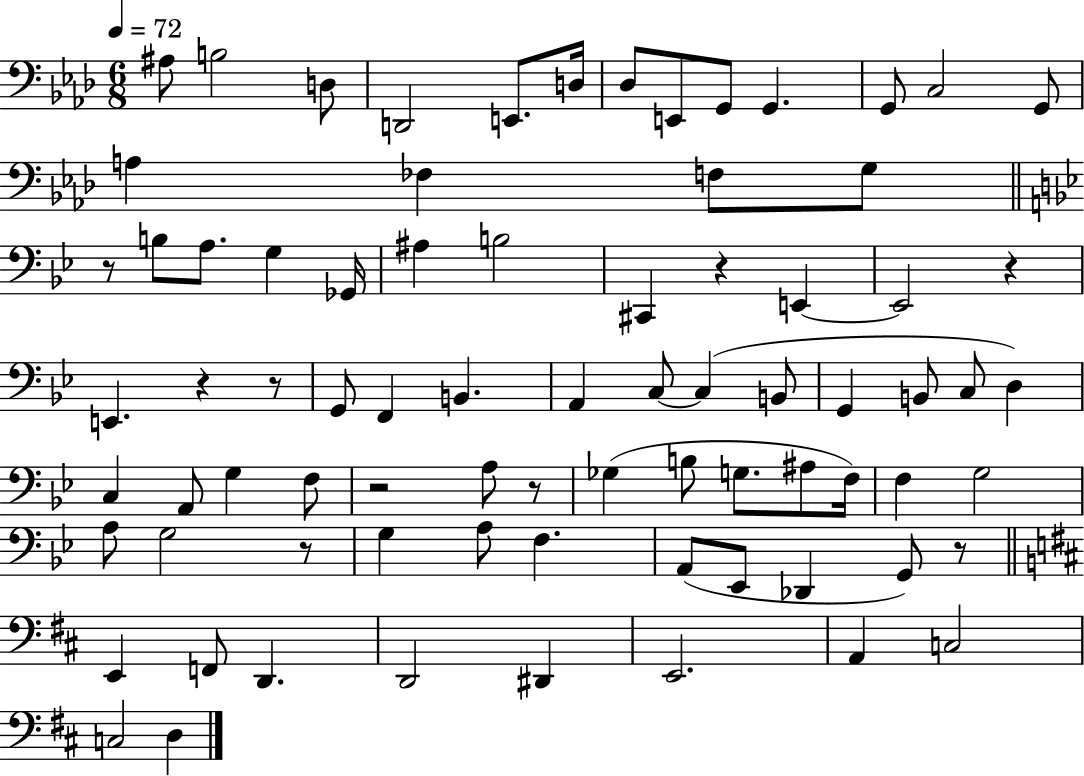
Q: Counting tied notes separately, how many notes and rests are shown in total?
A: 78